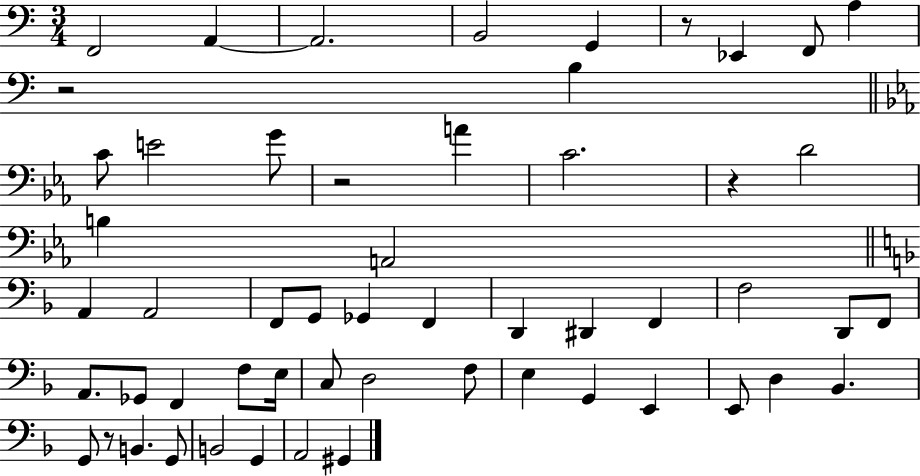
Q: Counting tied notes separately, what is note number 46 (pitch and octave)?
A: G2